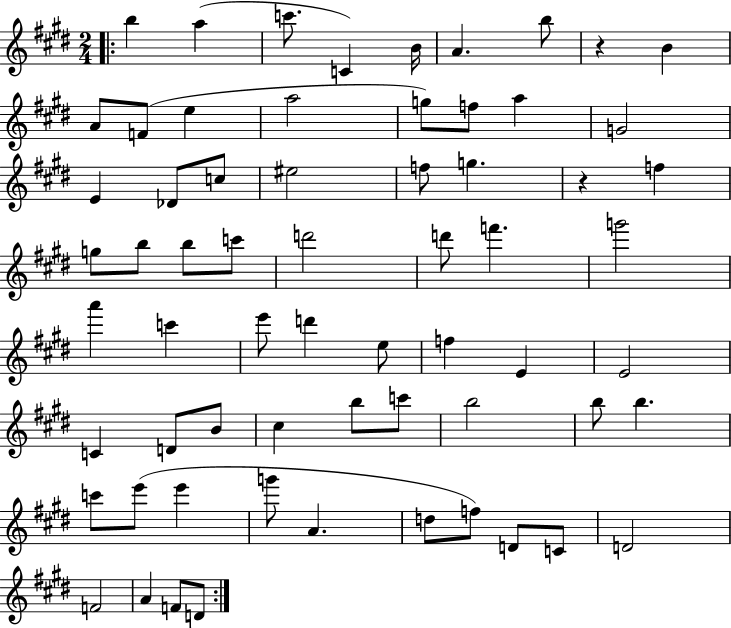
B5/q A5/q C6/e. C4/q B4/s A4/q. B5/e R/q B4/q A4/e F4/e E5/q A5/h G5/e F5/e A5/q G4/h E4/q Db4/e C5/e E#5/h F5/e G5/q. R/q F5/q G5/e B5/e B5/e C6/e D6/h D6/e F6/q. G6/h A6/q C6/q E6/e D6/q E5/e F5/q E4/q E4/h C4/q D4/e B4/e C#5/q B5/e C6/e B5/h B5/e B5/q. C6/e E6/e E6/q G6/e A4/q. D5/e F5/e D4/e C4/e D4/h F4/h A4/q F4/e D4/e